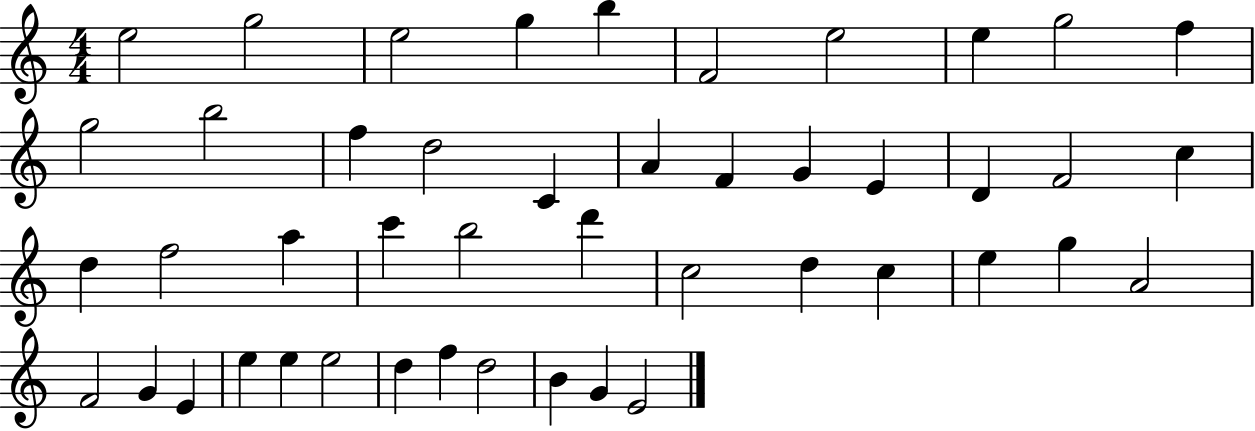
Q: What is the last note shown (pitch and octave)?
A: E4